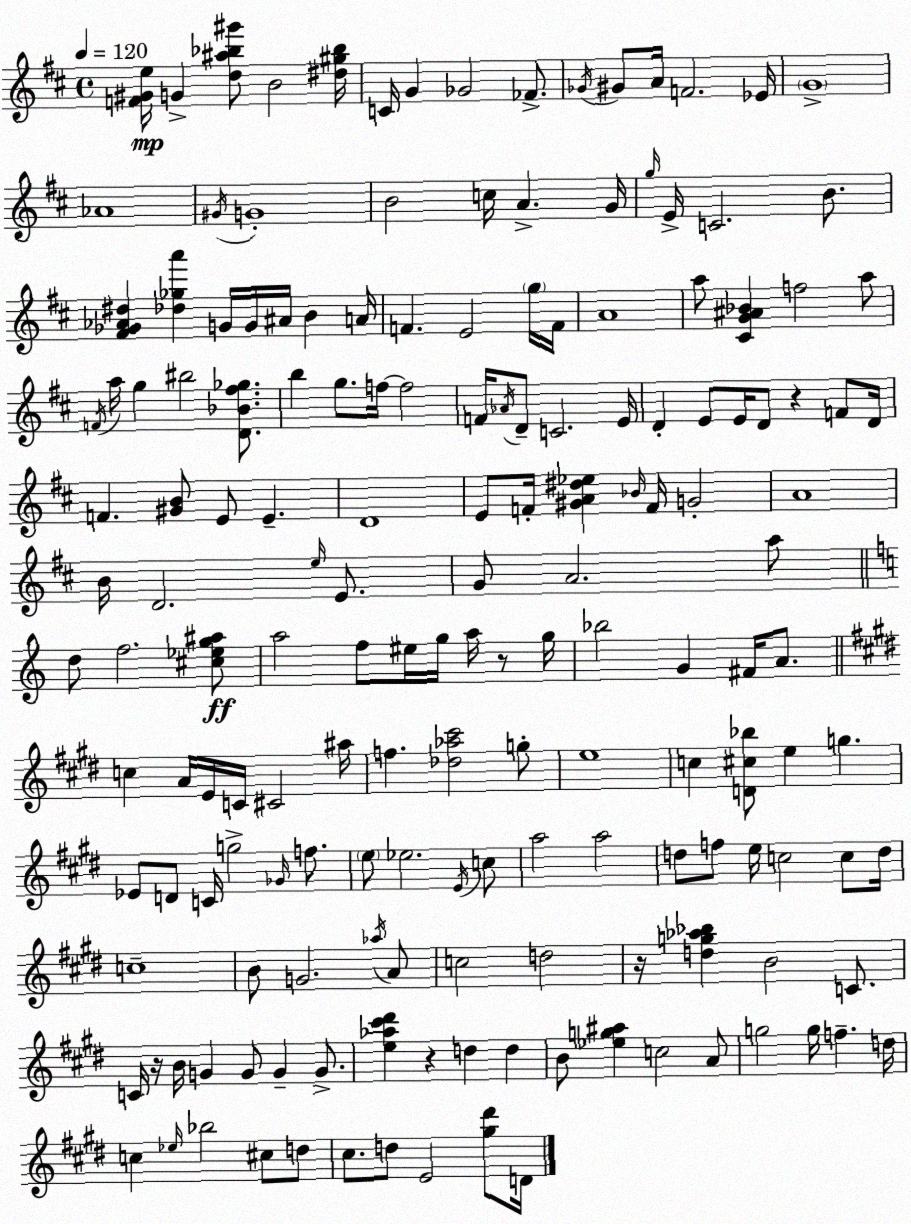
X:1
T:
M:C
L:1/8
Q:1/4=120
K:D
!mp![=F^Ge]/2 !accent!=G2 [d^a_b^g'] =B4 [^d^g_b]/2 | =C/2 G2 _G4 !accent!_F3/2 | {/_G/2} ^G A/2 =F6 _E/2 | !accent!G8 |
_A8 | {/^G/2} .=G8 | B4 =c/2 !accent!A3 G/2 | {g/2} !accent!E/2 =C6 B3/2 |
[F_G_A^d]2 [_d_g=a']2 =G/2 =G/2 ^A/2 B2 =A/2 | =F3 E4 g/2 =F/2 | A8 | a [CG^A_B]2 =f4 =a |
{/=F/2} a/2 g2 ^b4 [D_B^f_g]3/2 | b2 g3/2 =f/2- =f4 | =F/2 {/_A/2} !tenuto!D =C6 E/2 | .D2 E E/2 D z2 =F D/2 |
=F3 [^GB] E !tenuto!E3 | D8 | E .=F/2 [^GA^d_e]2 {_B/2} =F/2 .=G4 | A8 |
B/2 D6 {e/2} E3/2 | G A6 a ||
K:C
d f6 !ff![^c_eg^a] | a4 f ^e/2 g/2 a/2 z g/2 | _b4 G2 ^F/2 A3/2 ||
K:E
=c2 A/2 E/2 =C/2 ^C4 ^a/2 | =f3 [_d_ac']4 .=g | e8 | =c2 [=D^c_b] e2 =g3 |
_E =D =C/2 !accent!=g4 {_G/2} =f3/2 | e _e6 {/=E/2} =c | a4 a4 | =d =f e/2 =c4 =c =d/2 |
!tenuto!=c8 | B =G6 {/_a/2} =A | =c4 =d4 | z/2 [=d=g_a_b]2 =B4 =C3/2 |
=C/2 z/2 B/2 =G2 =G !tenuto!=G2 !accent!=G3/2 | [e_ac'd']2 z2 =d2 =d2 | B [_e=g^a]2 =c4 =A | =g4 =g/2 !tenuto!=f3 =d/2 |
=c2 {_e/2} _b4 ^c =d | c3/2 =d E4 [g^d'] =D/2 |]